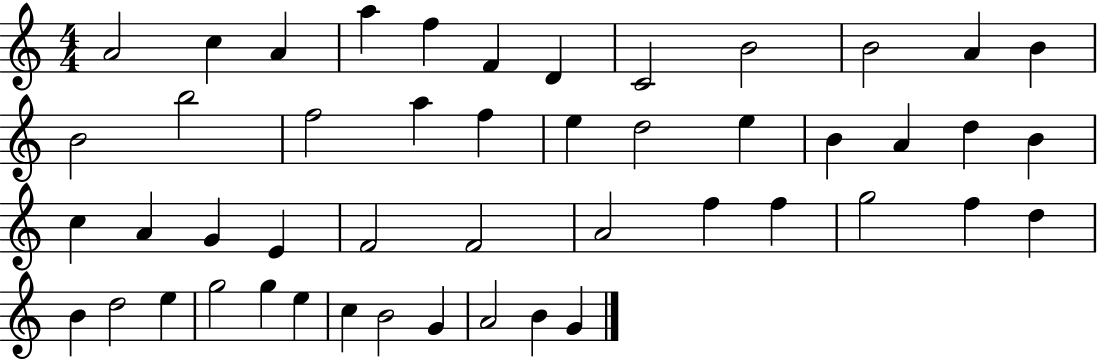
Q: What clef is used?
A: treble